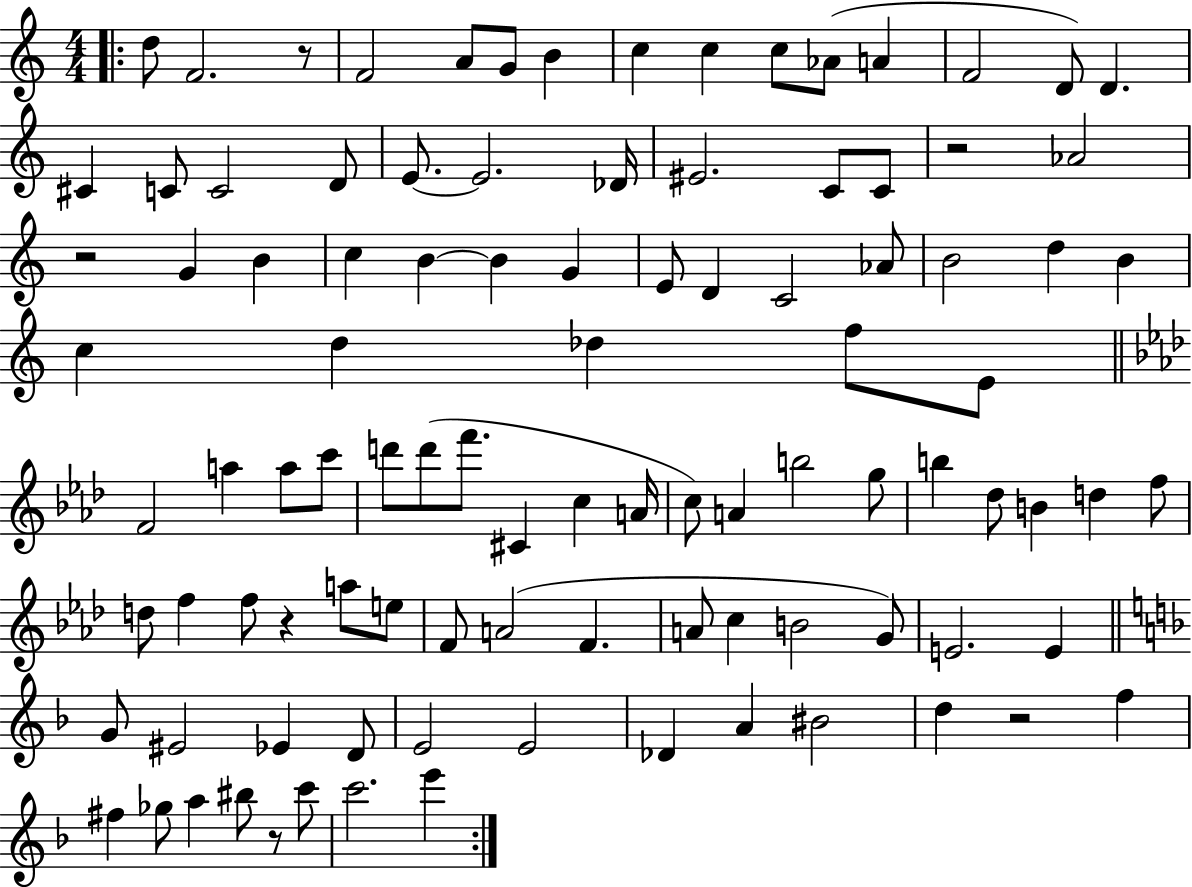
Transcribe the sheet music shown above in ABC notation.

X:1
T:
M:4/4
L:1/8
K:C
|: d F6 z | F4 A G B2 | c2 c2 c (_A =A2 | F4 D) D3 |
^C2 =C =C4 D | E3/2- E6 _D/2 | ^E6 C C | z4 _A4 |
z4 G2 B2 | c2 B2- B2 G2 | E D2 C4 _A | B4 d2 B2 |
c2 d2 _d2 f E ||
K:Fm
F4 =a2 =a c' | =d' (=d' f'3/2 ^C2 =c2 =A/2 | c) =A2 =b4 g | =b2 d =B2 =d2 f |
=d f2 f z2 =a =e | F (=A4 F3 | =A c2 =B4 G) | =E6 =E2 ||
K:F
G ^E4 _E2 D | E4 E4 | _D2 A2 ^B4 | d2 z4 f2 |
^f2 _g a2 ^b z c' | c'6 e'2 :|